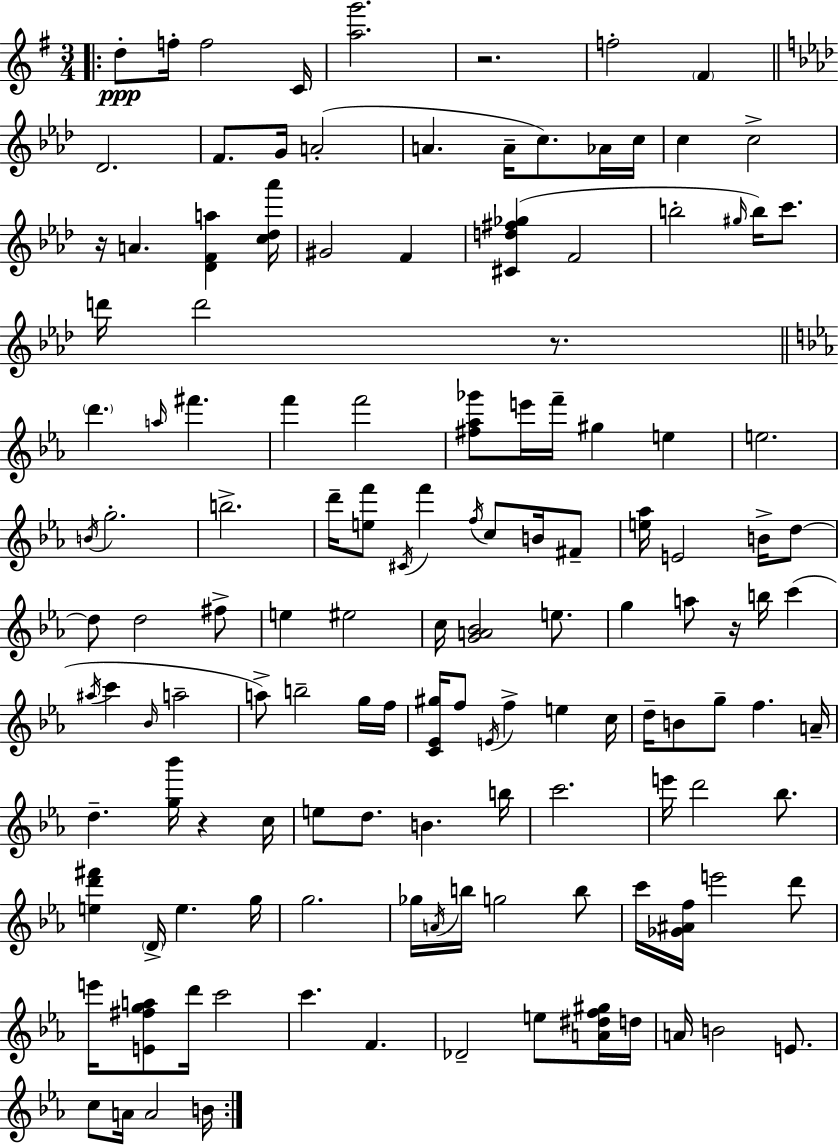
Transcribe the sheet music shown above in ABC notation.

X:1
T:
M:3/4
L:1/8
K:G
|: !ppp!.d .=f/2 =f4 C/2 | [ag']6 | z6 | .=f4 ^F2 ||
K:Ab
D6 | F3/2 G/2 (.=A4 | =A3 !tenuto!=A/2 c3/2) _A/2 c/2 | c2 !accent!c4 |
z/2 =A3 [DF=a]2 [cd_a']/2 | ^G4 F2 | ([^C=d^f_g]2 =F4 | .=b4 {^g/2} =b/2) c'3/2 |
=d'/2 =d'4 z3/2 ||
K:Eb
d'3 {=a/2} ^f'3 | f'2 f'4 | [^fa_g'] =e'/2 !tenuto!=f'/2 ^g2 =e2 | =e6 |
{/=B/2} .g6 | !accent!=b6 | !tenuto!d'/2 [=ef'] {/^C/2} f'2 {/f/2} =c =B/2 !tenuto!^F | [=ea]/2 =E4 !accent!=B/2 d- |
d d4 !accent!^f | =e2 ^e4 | c/2 [G=AB]4 =e3/2 | g2 =a z/2 =b/2 (c'2 |
{/^a/2} c'2 {B/2} !tenuto!=a4 | !accent!=a) !tenuto!=b4 g/2 f/2 | [CE^g]/2 f {/=E/2} !accent!f2 =e2 c/2 | !tenuto!d/2 =B !tenuto!g f3 !tenuto!=A/2 |
!tenuto!d3 [gb']/2 z2 c/2 | =e d3/2 =B3 =b/2 | c'6 | =e'/2 d'4 b3/2 |
[=ed'^f']2 !accent!D/2 =e3 g/2 | g6 | _g/2 {/=A/2} =b/2 =g4 =b | c'/2 [_G^Af]/2 =e'4 d' |
=e'/2 [=E^fg=a] d'/2 c'4 | c'3 F3 | !tenuto!_D4 =e [=A^df^g]/2 =d/2 | =A/2 =B4 =E3/2 |
c =A/2 =A4 =B/2 :|